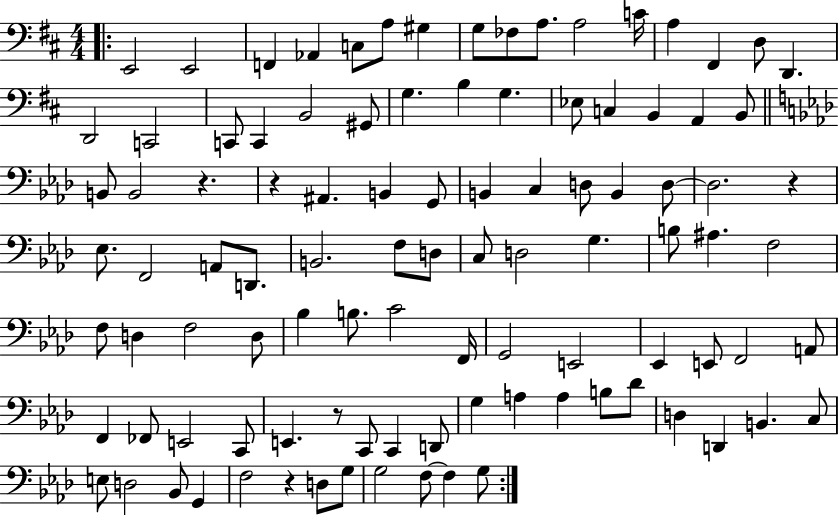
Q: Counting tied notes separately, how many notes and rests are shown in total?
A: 101